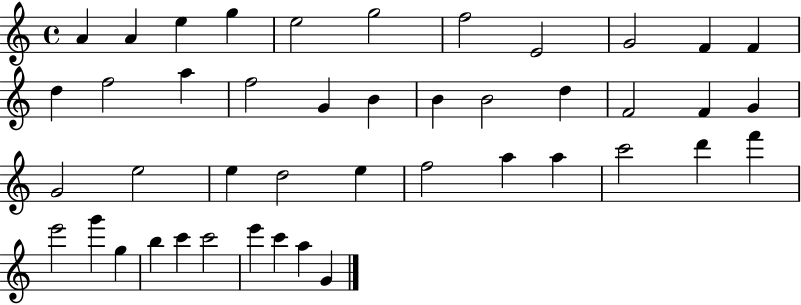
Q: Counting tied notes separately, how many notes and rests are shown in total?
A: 44